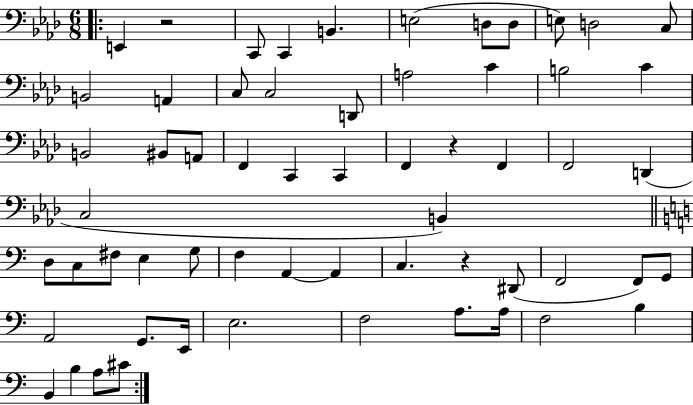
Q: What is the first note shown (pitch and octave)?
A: E2